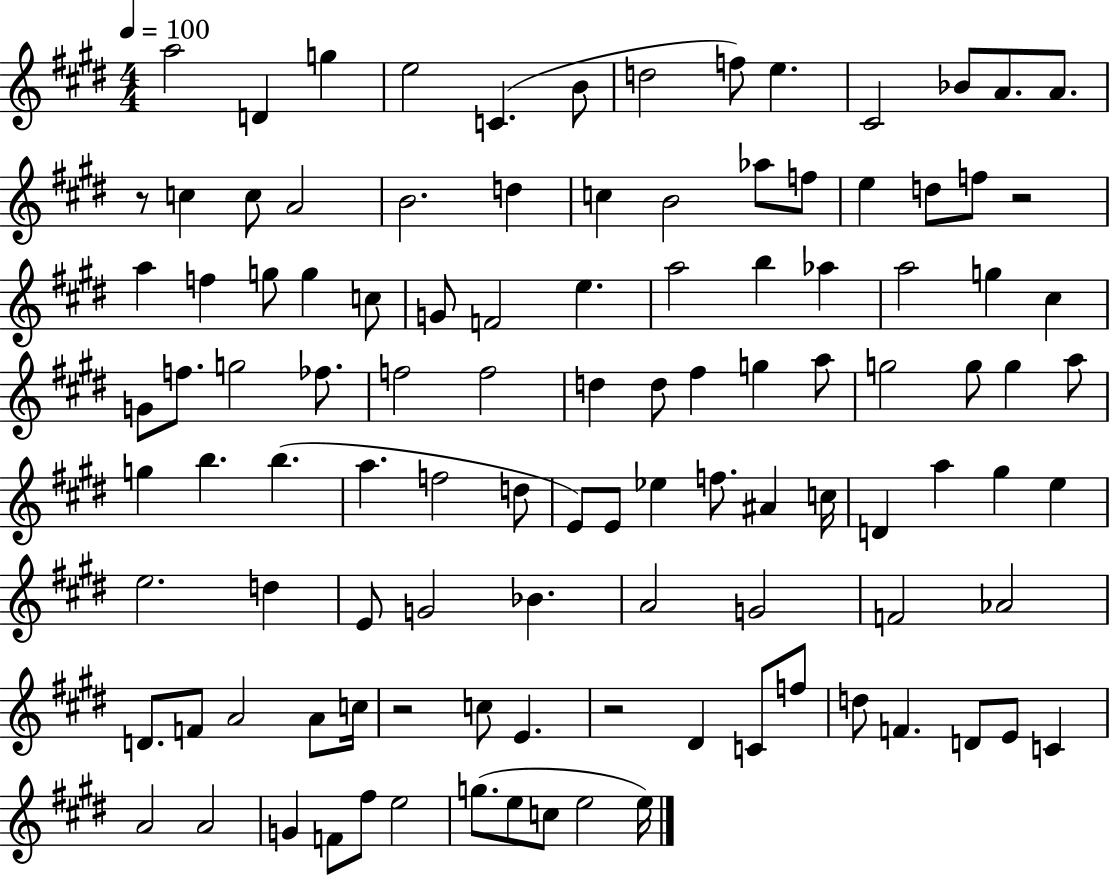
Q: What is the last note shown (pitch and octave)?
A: E5